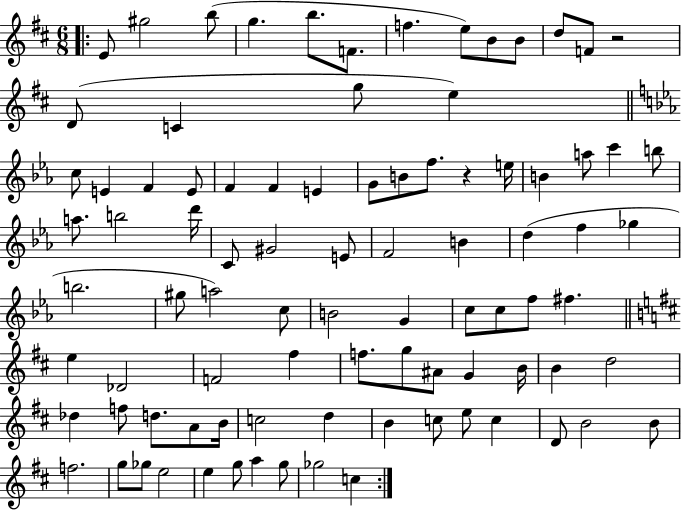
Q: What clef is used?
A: treble